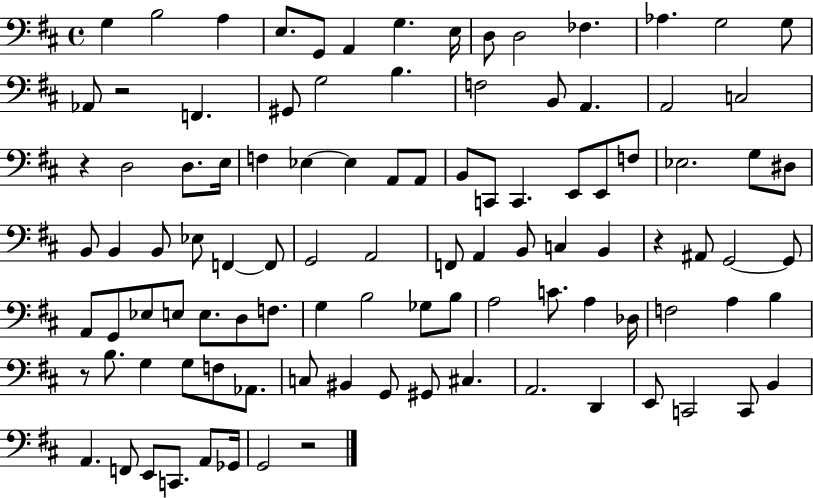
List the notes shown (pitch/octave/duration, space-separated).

G3/q B3/h A3/q E3/e. G2/e A2/q G3/q. E3/s D3/e D3/h Fb3/q. Ab3/q. G3/h G3/e Ab2/e R/h F2/q. G#2/e G3/h B3/q. F3/h B2/e A2/q. A2/h C3/h R/q D3/h D3/e. E3/s F3/q Eb3/q Eb3/q A2/e A2/e B2/e C2/e C2/q. E2/e E2/e F3/e Eb3/h. G3/e D#3/e B2/e B2/q B2/e Eb3/e F2/q F2/e G2/h A2/h F2/e A2/q B2/e C3/q B2/q R/q A#2/e G2/h G2/e A2/e G2/e Eb3/e E3/e E3/e. D3/e F3/e. G3/q B3/h Gb3/e B3/e A3/h C4/e. A3/q Db3/s F3/h A3/q B3/q R/e B3/e. G3/q G3/e F3/e Ab2/e. C3/e B#2/q G2/e G#2/e C#3/q. A2/h. D2/q E2/e C2/h C2/e B2/q A2/q. F2/e E2/e C2/e. A2/e Gb2/s G2/h R/h